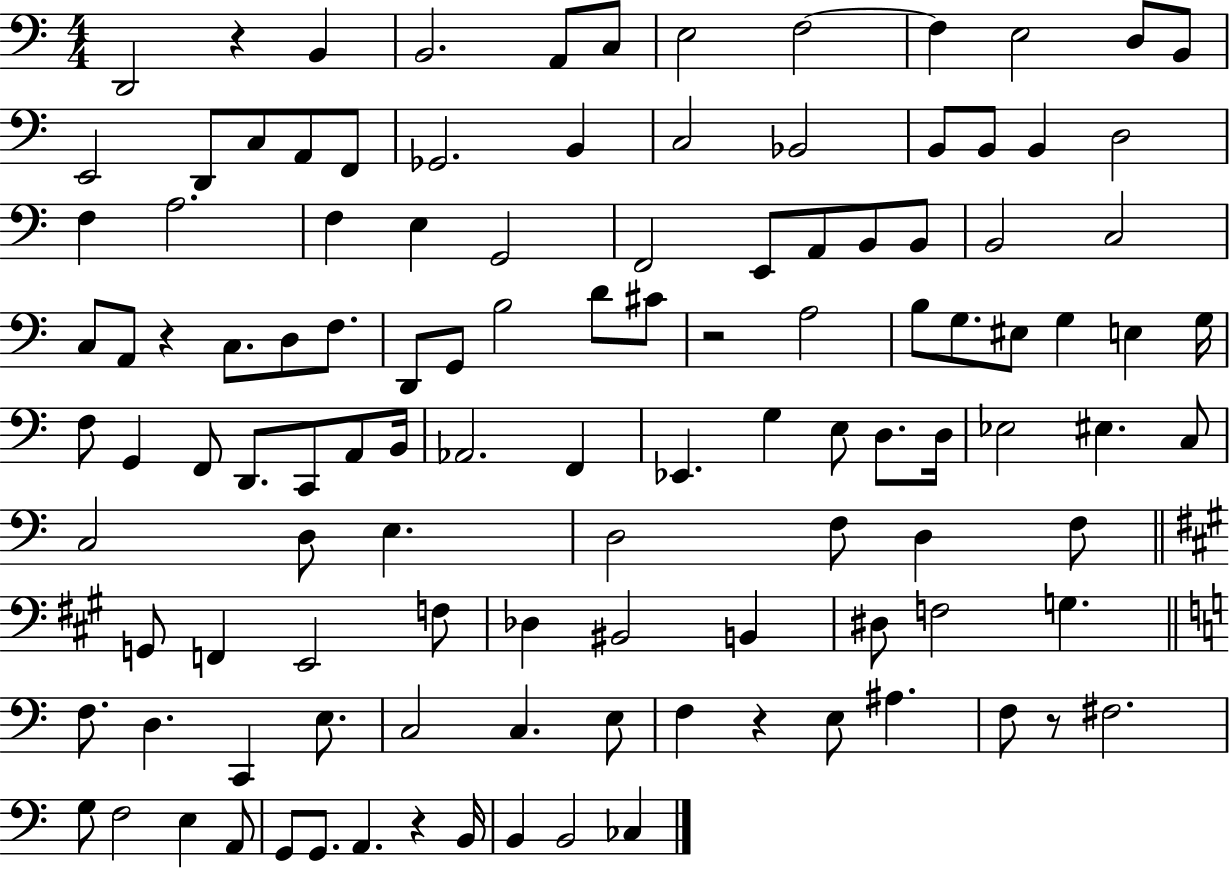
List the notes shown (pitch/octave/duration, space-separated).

D2/h R/q B2/q B2/h. A2/e C3/e E3/h F3/h F3/q E3/h D3/e B2/e E2/h D2/e C3/e A2/e F2/e Gb2/h. B2/q C3/h Bb2/h B2/e B2/e B2/q D3/h F3/q A3/h. F3/q E3/q G2/h F2/h E2/e A2/e B2/e B2/e B2/h C3/h C3/e A2/e R/q C3/e. D3/e F3/e. D2/e G2/e B3/h D4/e C#4/e R/h A3/h B3/e G3/e. E#3/e G3/q E3/q G3/s F3/e G2/q F2/e D2/e. C2/e A2/e B2/s Ab2/h. F2/q Eb2/q. G3/q E3/e D3/e. D3/s Eb3/h E#3/q. C3/e C3/h D3/e E3/q. D3/h F3/e D3/q F3/e G2/e F2/q E2/h F3/e Db3/q B#2/h B2/q D#3/e F3/h G3/q. F3/e. D3/q. C2/q E3/e. C3/h C3/q. E3/e F3/q R/q E3/e A#3/q. F3/e R/e F#3/h. G3/e F3/h E3/q A2/e G2/e G2/e. A2/q. R/q B2/s B2/q B2/h Cb3/q